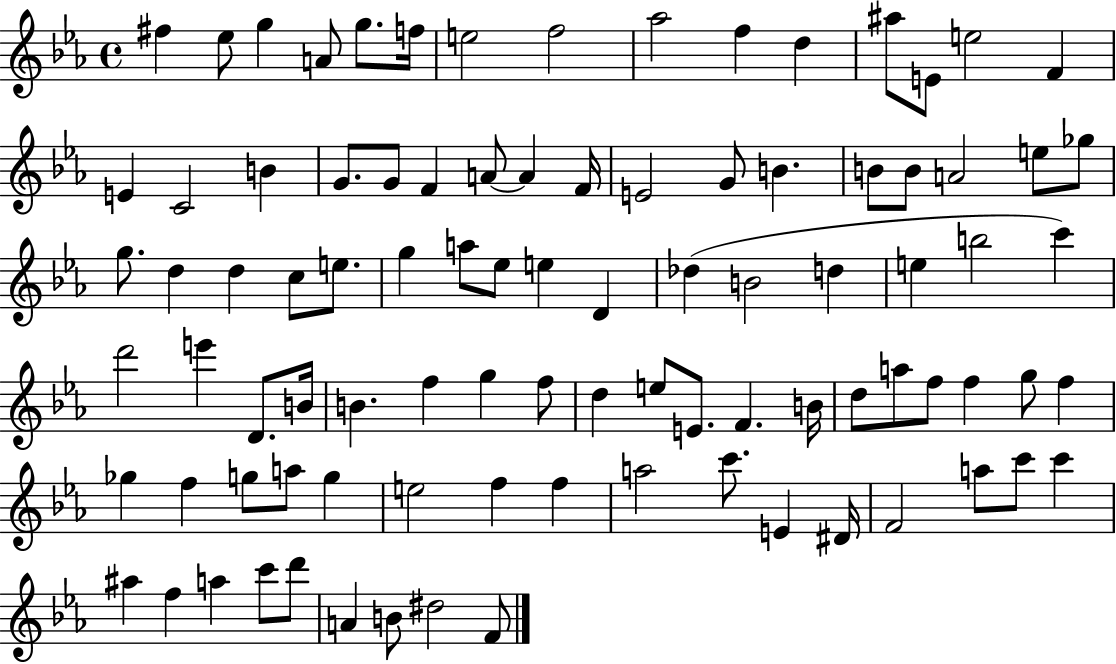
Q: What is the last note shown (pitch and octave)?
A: F4